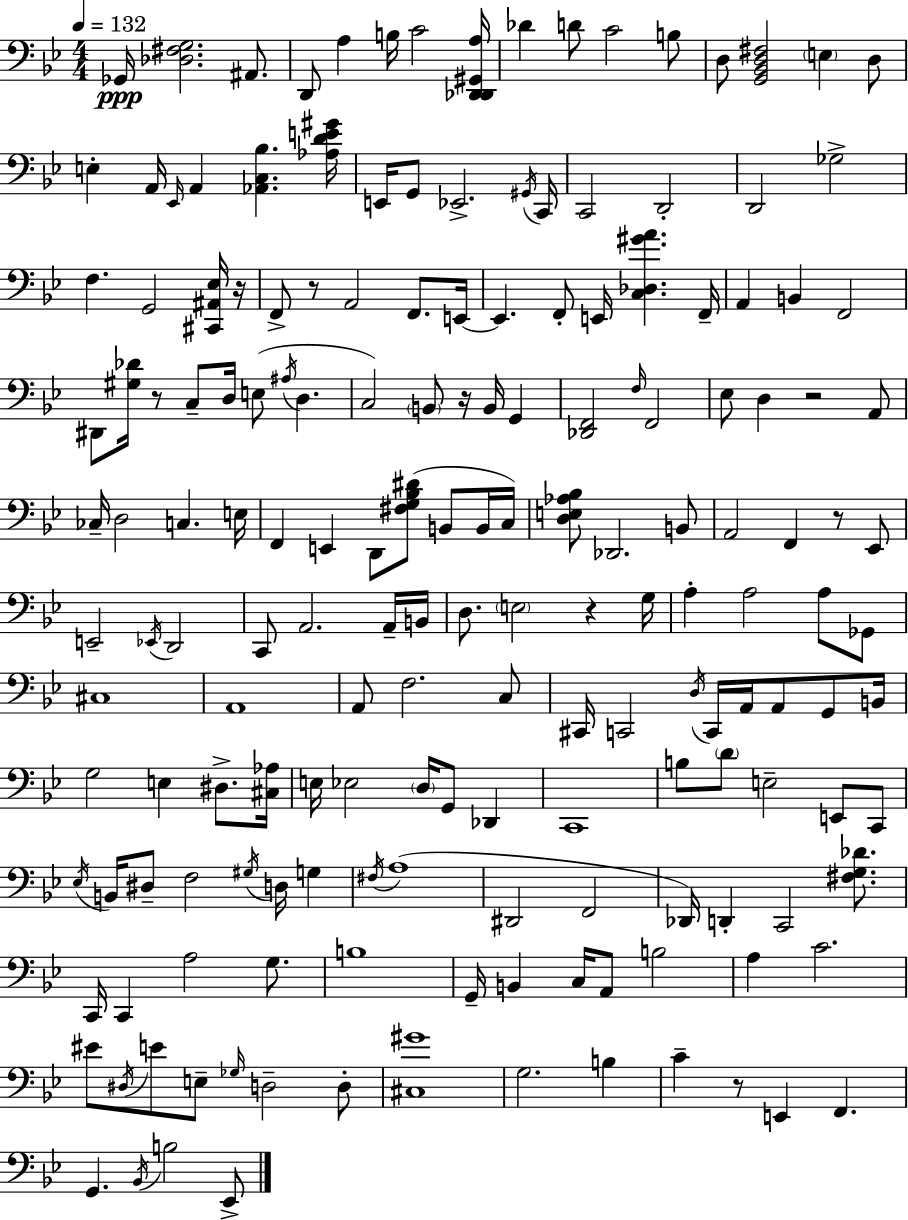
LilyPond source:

{
  \clef bass
  \numericTimeSignature
  \time 4/4
  \key bes \major
  \tempo 4 = 132
  ges,16\ppp <des fis g>2. ais,8. | d,8 a4 b16 c'2 <des, d, gis, a>16 | des'4 d'8 c'2 b8 | d8 <g, bes, d fis>2 \parenthesize e4 d8 | \break e4-. a,16 \grace { ees,16 } a,4 <aes, c bes>4. <aes d' e' gis'>16 | e,16 g,8 ees,2.-> \acciaccatura { gis,16 } c,16 | c,2 d,2-. | d,2 ges2-> | \break f4. g,2 <cis, ais, ees>16 r16 | f,8-> r8 a,2 f,8. e,16~ | e,4. f,8-. e,16 <c des gis' a'>4. f,16-- | a,4 b,4 f,2 | \break dis,8 <gis des'>16 r8 c8-- d16 e8( \acciaccatura { ais16 } d4. | c2) \parenthesize b,8 r16 b,16 g,4 | <des, f,>2 \grace { f16 } f,2 | ees8 d4 r2 a,8 | \break ces16-- d2 c4. e16 | f,4 e,4 d,8 <fis g bes dis'>8( b,8 b,16 c16) | <d e aes bes>8 des,2. b,8 | a,2 f,4 r8 ees,8 | \break e,2-- \acciaccatura { ees,16 } d,2 | c,8 a,2. a,16-- b,16 | d8. \parenthesize e2 r4 g16 | a4-. a2 a8 ges,8 | \break cis1 | a,1 | a,8 f2. c8 | cis,16 c,2 \acciaccatura { d16 } c,16 a,16 a,8 g,8 b,16 | \break g2 e4 dis8.-> <cis aes>16 | e16 ees2 \parenthesize d16 g,8 des,4 | c,1 | b8 \parenthesize d'8 e2-- e,8 c,8 | \break \acciaccatura { ees16 } b,16 dis8-- f2 \acciaccatura { gis16 } d16 g4 | \acciaccatura { fis16 }( a1 | dis,2 f,2 | des,16) d,4-. c,2 <fis g des'>8. | \break c,16 c,4 a2 g8. | b1 | g,16-- b,4 c16 a,8 b2 | a4 c'2. | \break eis'8 \acciaccatura { dis16 } e'8 e8-- \grace { ges16 } d2-- d8-. | <cis gis'>1 | g2. b4 | c'4-- r8 e,4 f,4. | \break g,4. \acciaccatura { bes,16 } b2 ees,8-> | \bar "|."
}